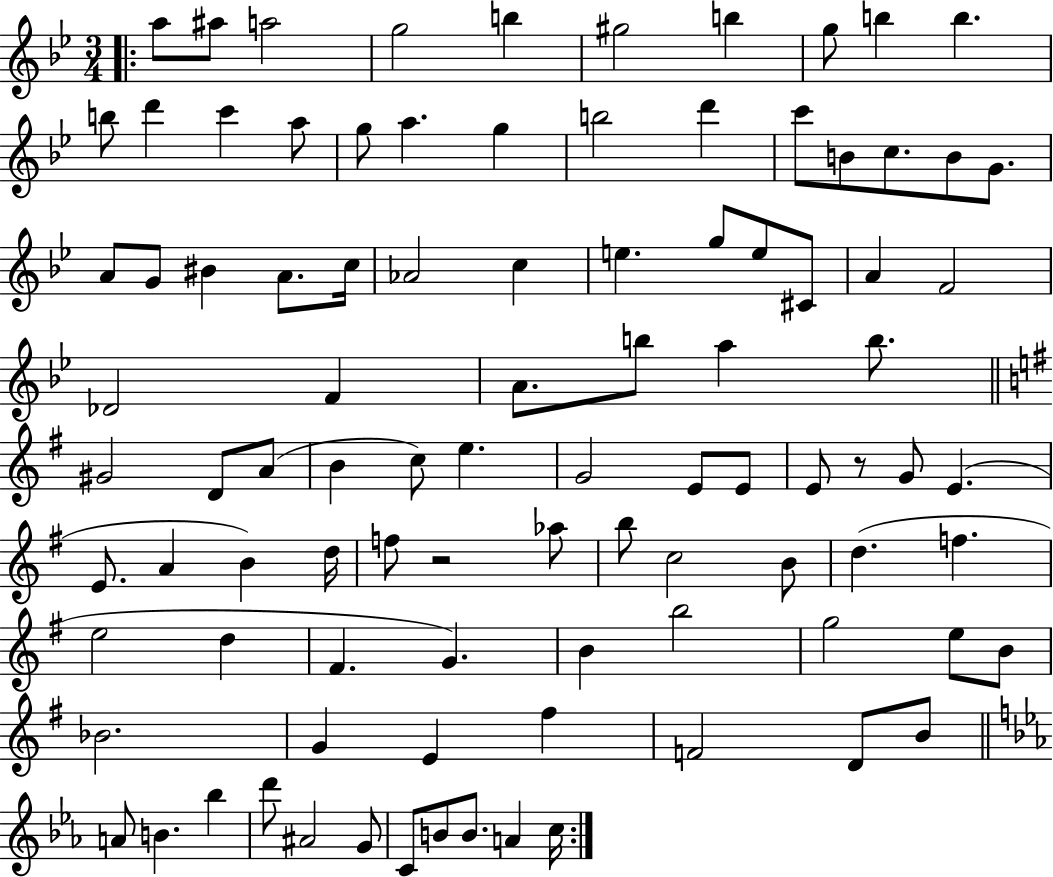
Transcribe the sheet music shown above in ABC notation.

X:1
T:
M:3/4
L:1/8
K:Bb
|: a ^a =a4 | g4 =b2 | ^g4 =b2 | g =b2 =b3 |
=b d'2 c'2 a | g a3 g2 | =b4 d'2 | c' =B c3/2 =B G3/2 |
A G ^B2 A3/2 c/2 | _A4 c2 | =e3 g =e ^C | A2 F4 |
_D4 F2 | A3/2 =b a2 =b3/2 ||
K:Em
^G4 D (A | B2 c) e3 | G4 E E | E z G (E3 |
E3/2 A2 B2) d/2 | =f z4 _a | b c4 B | (d3 =f3 |
e4 d2 | F3 G3) | B2 b4 | g4 e B |
_B6 | G2 E2 f2 | =F4 D B ||
K:Eb
=A =B3 _b2 | d' ^A4 G | C =B =B3/2 =A2 c/2 :|